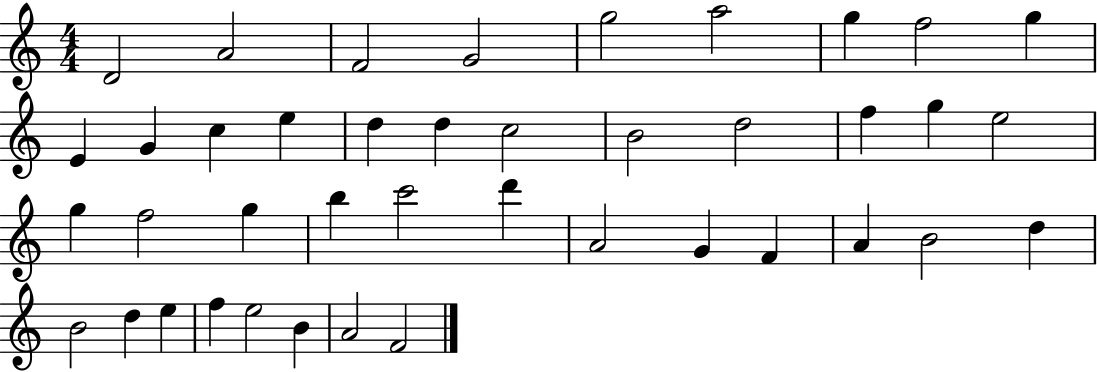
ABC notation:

X:1
T:
M:4/4
L:1/8
K:C
D4 A4 | F4 G4 | g4 a4 | g2 f4 g2 |
E2 G2 c2 e2 | d2 d2 c4 | B4 d4 | f2 g2 e4 |
g2 f4 g2 | b2 c'4 d'2 | A4 G2 F2 | A2 B4 d2 |
B4 d2 e2 | f2 e4 B2 | A4 F4 |]